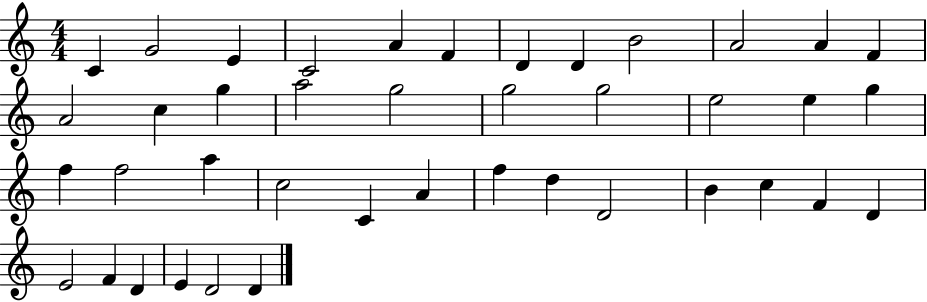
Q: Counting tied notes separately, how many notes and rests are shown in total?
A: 41